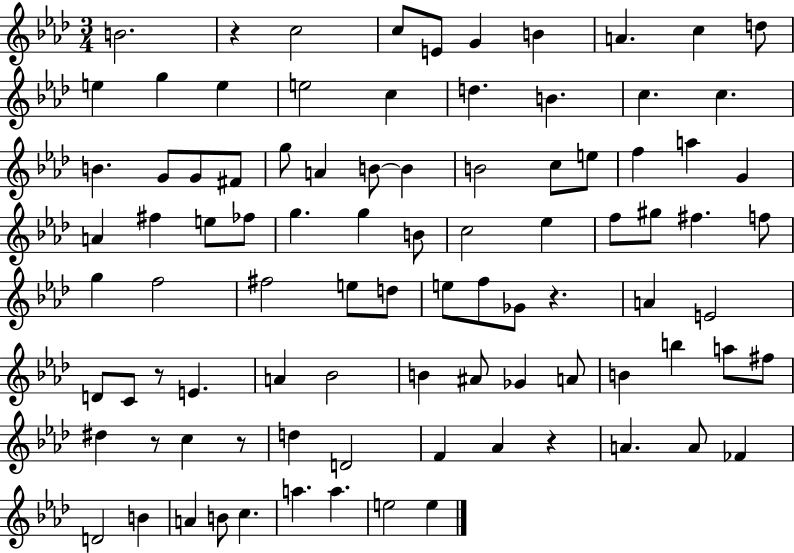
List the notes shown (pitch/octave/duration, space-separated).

B4/h. R/q C5/h C5/e E4/e G4/q B4/q A4/q. C5/q D5/e E5/q G5/q E5/q E5/h C5/q D5/q. B4/q. C5/q. C5/q. B4/q. G4/e G4/e F#4/e G5/e A4/q B4/e B4/q B4/h C5/e E5/e F5/q A5/q G4/q A4/q F#5/q E5/e Fb5/e G5/q. G5/q B4/e C5/h Eb5/q F5/e G#5/e F#5/q. F5/e G5/q F5/h F#5/h E5/e D5/e E5/e F5/e Gb4/e R/q. A4/q E4/h D4/e C4/e R/e E4/q. A4/q Bb4/h B4/q A#4/e Gb4/q A4/e B4/q B5/q A5/e F#5/e D#5/q R/e C5/q R/e D5/q D4/h F4/q Ab4/q R/q A4/q. A4/e Fb4/q D4/h B4/q A4/q B4/e C5/q. A5/q. A5/q. E5/h E5/q